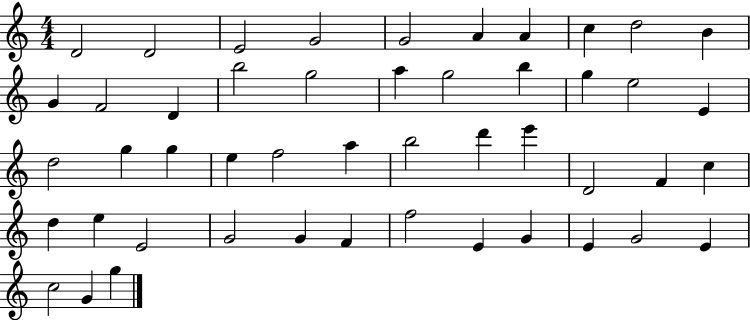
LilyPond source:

{
  \clef treble
  \numericTimeSignature
  \time 4/4
  \key c \major
  d'2 d'2 | e'2 g'2 | g'2 a'4 a'4 | c''4 d''2 b'4 | \break g'4 f'2 d'4 | b''2 g''2 | a''4 g''2 b''4 | g''4 e''2 e'4 | \break d''2 g''4 g''4 | e''4 f''2 a''4 | b''2 d'''4 e'''4 | d'2 f'4 c''4 | \break d''4 e''4 e'2 | g'2 g'4 f'4 | f''2 e'4 g'4 | e'4 g'2 e'4 | \break c''2 g'4 g''4 | \bar "|."
}